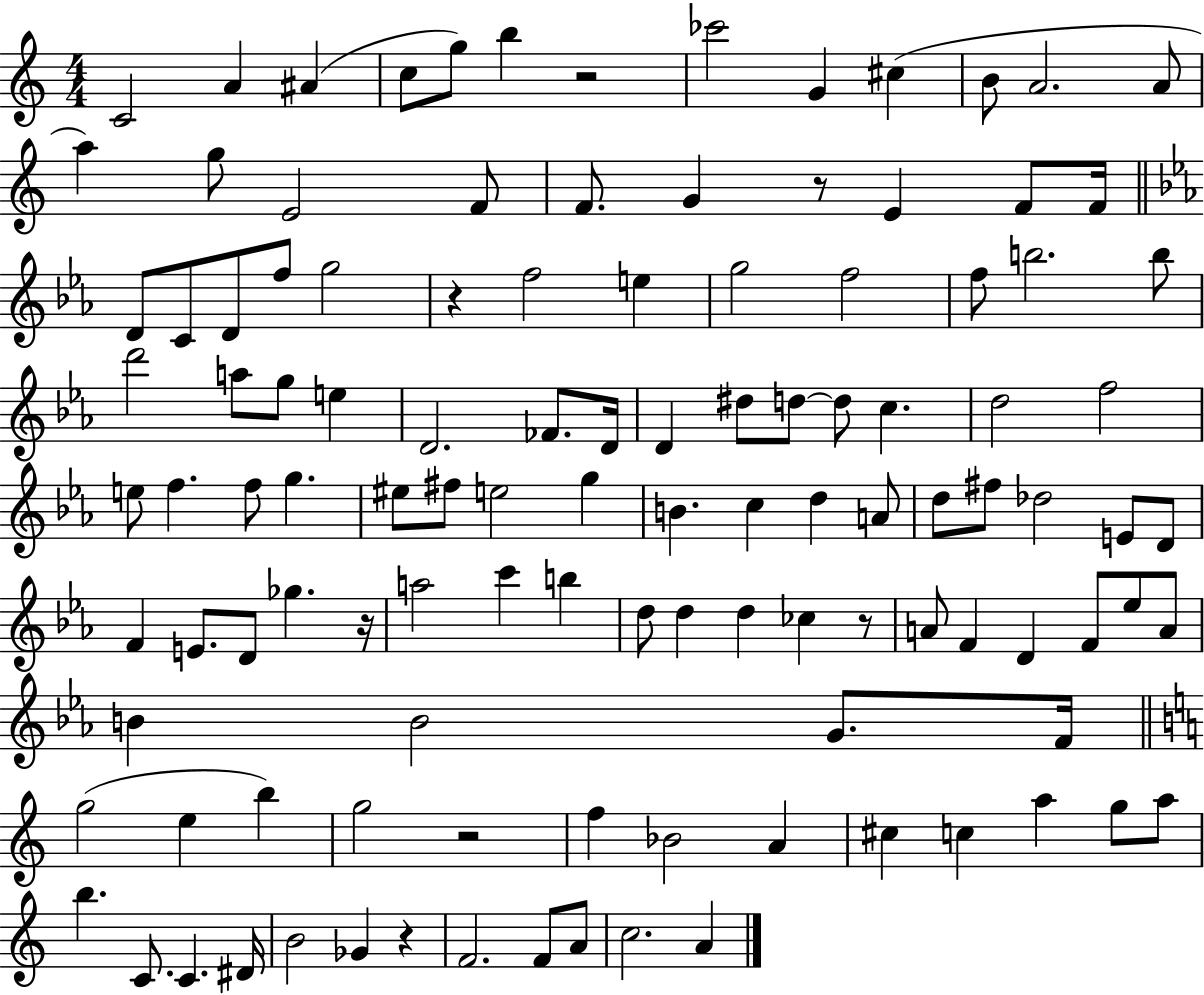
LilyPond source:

{
  \clef treble
  \numericTimeSignature
  \time 4/4
  \key c \major
  c'2 a'4 ais'4( | c''8 g''8) b''4 r2 | ces'''2 g'4 cis''4( | b'8 a'2. a'8 | \break a''4) g''8 e'2 f'8 | f'8. g'4 r8 e'4 f'8 f'16 | \bar "||" \break \key c \minor d'8 c'8 d'8 f''8 g''2 | r4 f''2 e''4 | g''2 f''2 | f''8 b''2. b''8 | \break d'''2 a''8 g''8 e''4 | d'2. fes'8. d'16 | d'4 dis''8 d''8~ d''8 c''4. | d''2 f''2 | \break e''8 f''4. f''8 g''4. | eis''8 fis''8 e''2 g''4 | b'4. c''4 d''4 a'8 | d''8 fis''8 des''2 e'8 d'8 | \break f'4 e'8. d'8 ges''4. r16 | a''2 c'''4 b''4 | d''8 d''4 d''4 ces''4 r8 | a'8 f'4 d'4 f'8 ees''8 a'8 | \break b'4 b'2 g'8. f'16 | \bar "||" \break \key c \major g''2( e''4 b''4) | g''2 r2 | f''4 bes'2 a'4 | cis''4 c''4 a''4 g''8 a''8 | \break b''4. c'8. c'4. dis'16 | b'2 ges'4 r4 | f'2. f'8 a'8 | c''2. a'4 | \break \bar "|."
}